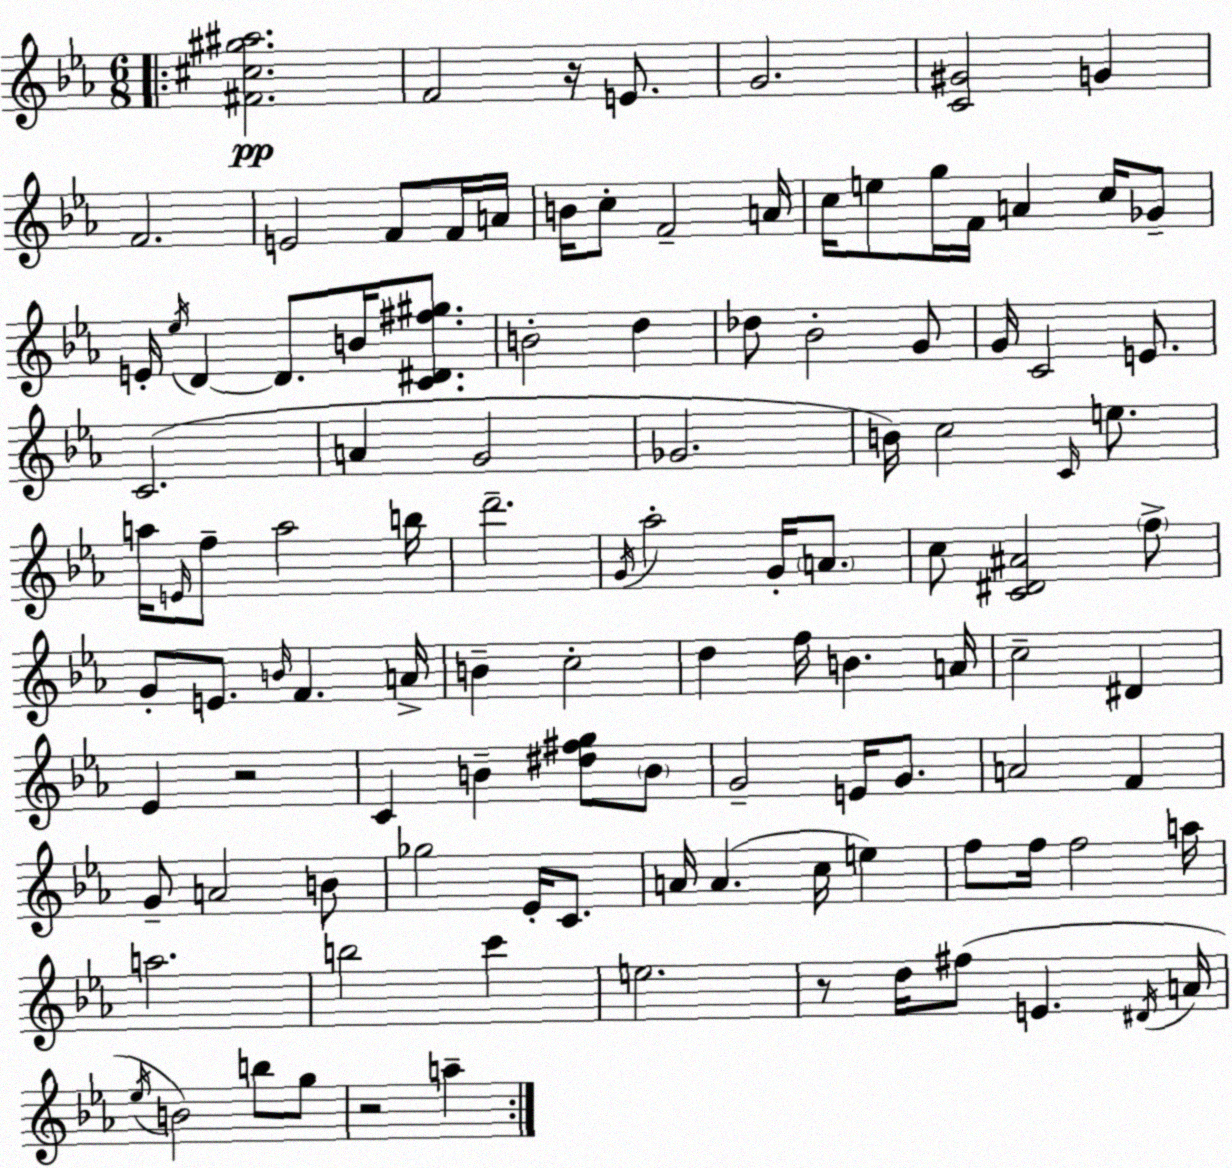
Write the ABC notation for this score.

X:1
T:
M:6/8
L:1/8
K:Cm
|: !pp![^F^c^g^a]6 | F4 z/2 =E3/2 | G6 | [C^G]4 =G2 |
F6 | =E4 F F/2 =A/2 | =B/2 .c !tenuto!F4 =A/2 | c/2 =e g/2 F/2 =A2 c/2 !tenuto!_G |
.=E/2 {/_e/2} D2- D3/2 =B/2 [C^D^f^g]3/2 | .=B4 d2 | _d .B4 G | G/2 C4 =E3/2 |
(C6 | =A2 G4 | _G6 | =B/2) c4 {C/2} =e3/2 |
=a/2 {=E/2} !tenuto!f =a4 =b/2 | !tenuto!d'6 | {/G/2} .a4 .G/2 =A3/2 | c [C^D^A]4 !accent!f |
.G =E3/2 {=B/2} F3 !accent!=A/2 | !tenuto!=B2 .c4 | d2 f/2 =B3 =A/2 | !tenuto!c4 ^D2 |
E2 z4 | C2 !tenuto!=B2 [^d^fg] =B | !tenuto!G4 =E/2 G3/2 | =A4 F2 |
!tenuto!G =A4 =B | _g4 .E/2 C3/2 | =A/2 (=A3 c/2 =e2) | f f/2 f4 =a/2 |
=a6 | =b4 c'2 | =e6 | z d/2 (^f =E3 {/^D/2} =A/2 |
{/e/2} =B4) =b g | z4 !tenuto!=a2 :|